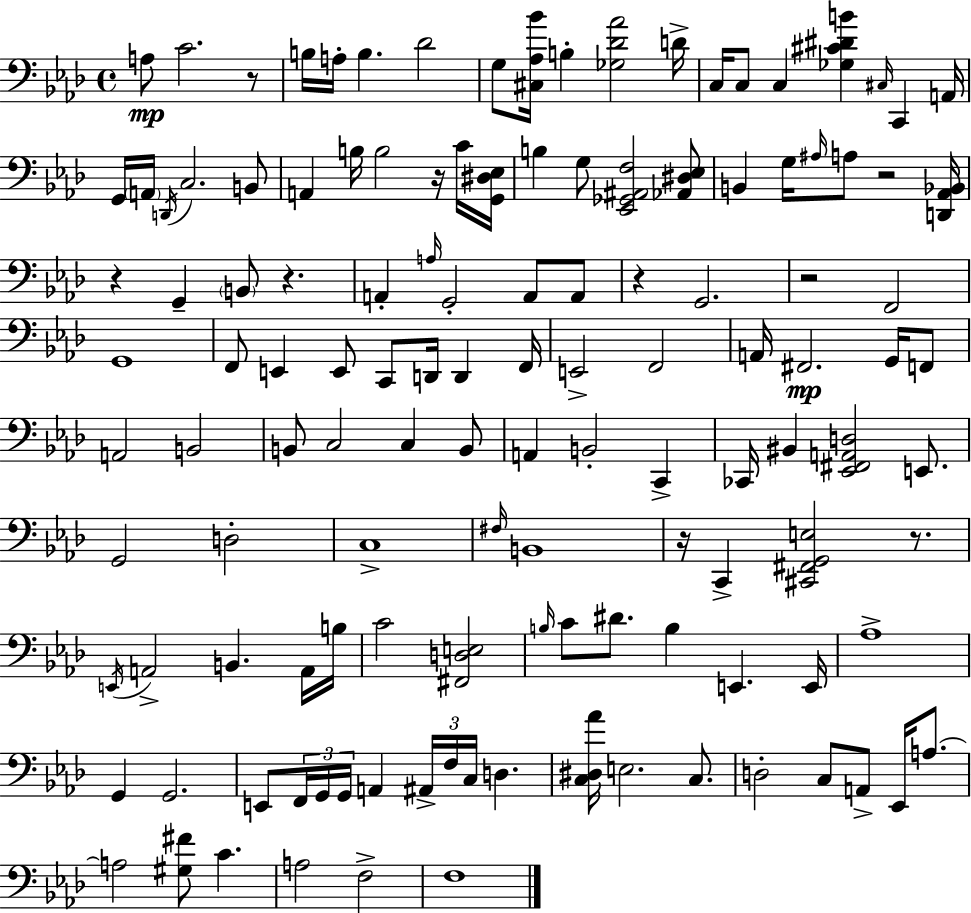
{
  \clef bass
  \time 4/4
  \defaultTimeSignature
  \key aes \major
  a8\mp c'2. r8 | b16 a16-. b4. des'2 | g8 <cis aes bes'>16 b4-. <ges des' aes'>2 d'16-> | c16 c8 c4 <ges cis' dis' b'>4 \grace { cis16 } c,4 a,16 | \break g,16 \parenthesize a,16 \acciaccatura { d,16 } c2. b,8 | a,4 b16 b2 r16 c'16 <g, dis ees>16 | b4 g8 <ees, ges, ais, f>2 <aes, dis ees>8 | b,4 g16 \grace { ais16 } a8 r2 <d, aes, bes,>16 | \break r4 g,4-- \parenthesize b,8 r4. | a,4-. \grace { a16 } g,2-. a,8 a,8 | r4 g,2. | r2 f,2 | \break g,1 | f,8 e,4 e,8 c,8 d,16 d,4 f,16 | e,2-> f,2 | a,16 fis,2.\mp g,16 f,8 | \break a,2 b,2 | b,8 c2 c4 b,8 | a,4 b,2-. c,4-> | ces,16 bis,4 <ees, fis, a, d>2 e,8. | \break g,2 d2-. | c1-> | \grace { fis16 } b,1 | r16 c,4-> <cis, fis, g, e>2 r8. | \break \acciaccatura { e,16 } a,2-> b,4. a,16 b16 | c'2 <fis, d e>2 | \grace { b16 } c'8 dis'8. b4 e,4. e,16 | aes1-> | \break g,4 g,2. | e,8 \tuplet 3/2 { f,16 g,16 g,16 } a,4 \tuplet 3/2 { ais,16-> f16 c16 } d4. | <c dis aes'>16 e2. c8. | d2-. c8 a,8-> ees,16 a8.~ | \break a2 <gis fis'>8 c'4. | a2 f2-> | f1 | \bar "|."
}